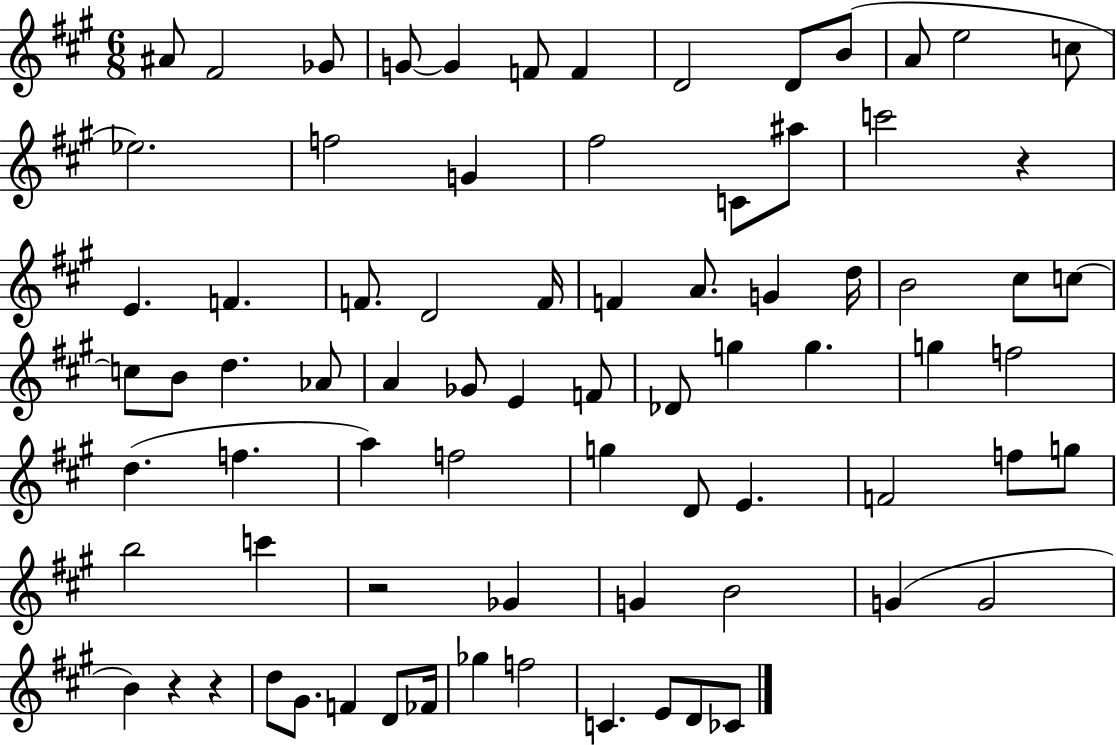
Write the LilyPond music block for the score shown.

{
  \clef treble
  \numericTimeSignature
  \time 6/8
  \key a \major
  ais'8 fis'2 ges'8 | g'8~ g'4 f'8 f'4 | d'2 d'8 b'8( | a'8 e''2 c''8 | \break ees''2.) | f''2 g'4 | fis''2 c'8 ais''8 | c'''2 r4 | \break e'4. f'4. | f'8. d'2 f'16 | f'4 a'8. g'4 d''16 | b'2 cis''8 c''8~ | \break c''8 b'8 d''4. aes'8 | a'4 ges'8 e'4 f'8 | des'8 g''4 g''4. | g''4 f''2 | \break d''4.( f''4. | a''4) f''2 | g''4 d'8 e'4. | f'2 f''8 g''8 | \break b''2 c'''4 | r2 ges'4 | g'4 b'2 | g'4( g'2 | \break b'4) r4 r4 | d''8 gis'8. f'4 d'8 fes'16 | ges''4 f''2 | c'4. e'8 d'8 ces'8 | \break \bar "|."
}